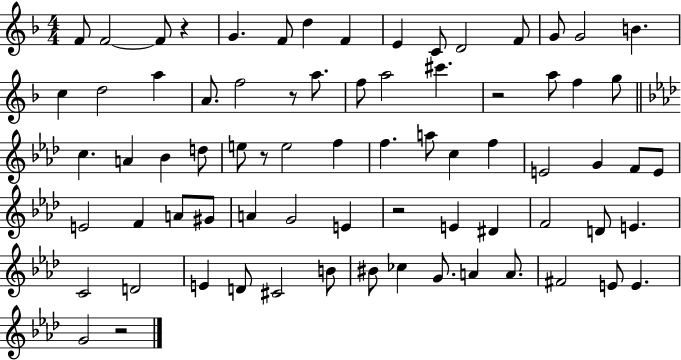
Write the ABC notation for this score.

X:1
T:
M:4/4
L:1/8
K:F
F F4- F z2 | G3 F d2 F2 | E2 C D4 F | G G4 =B3 |
c2 d4 a2 | A3/2 f4 z a3/2 | f a4 ^c'3 | z4 a f2 g ||
K:Ab
c3 =A2 B2 =d | =e z =e4 f2 | f3 =a c2 f2 | =E4 G2 F =E |
=E4 F2 =A ^G | =A2 G4 =E2 | z4 =E2 ^D2 | F4 =D =E3 |
C4 =D4 | =E2 =D ^C4 =B | ^B _c2 G3/2 =A2 =A3/2 | ^F4 =E =E3 |
G4 z4 |]